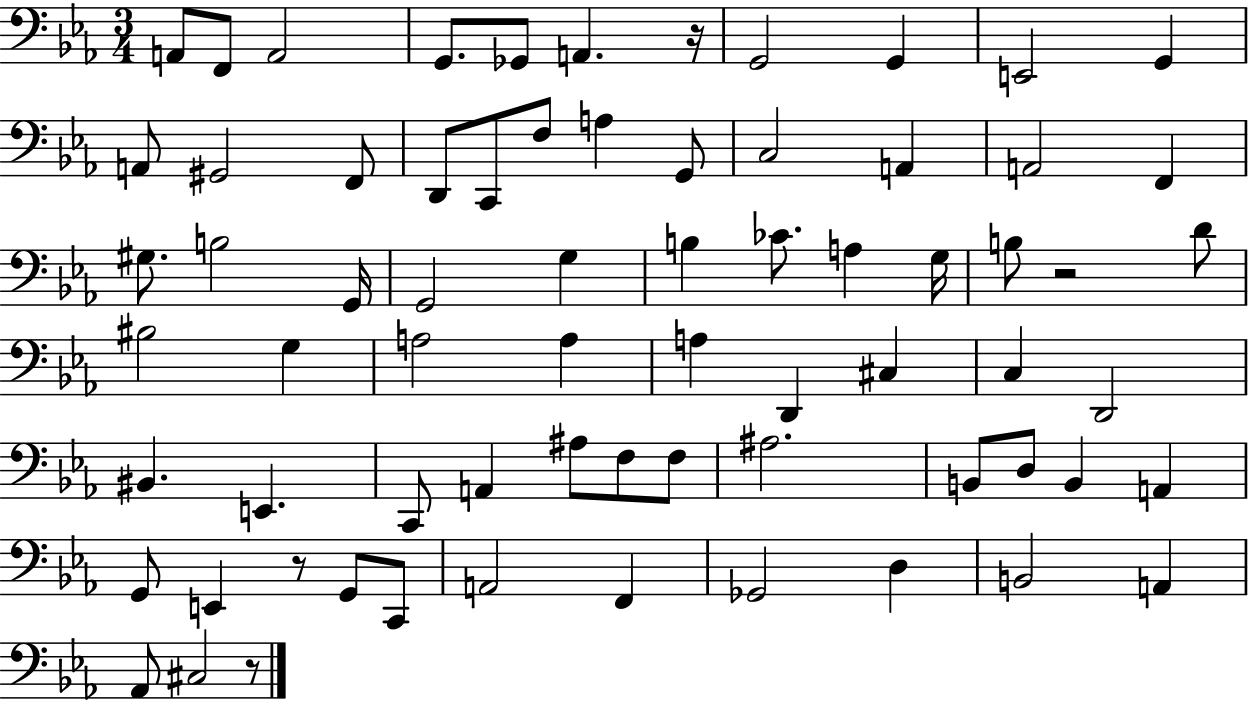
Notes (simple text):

A2/e F2/e A2/h G2/e. Gb2/e A2/q. R/s G2/h G2/q E2/h G2/q A2/e G#2/h F2/e D2/e C2/e F3/e A3/q G2/e C3/h A2/q A2/h F2/q G#3/e. B3/h G2/s G2/h G3/q B3/q Cb4/e. A3/q G3/s B3/e R/h D4/e B#3/h G3/q A3/h A3/q A3/q D2/q C#3/q C3/q D2/h B#2/q. E2/q. C2/e A2/q A#3/e F3/e F3/e A#3/h. B2/e D3/e B2/q A2/q G2/e E2/q R/e G2/e C2/e A2/h F2/q Gb2/h D3/q B2/h A2/q Ab2/e C#3/h R/e